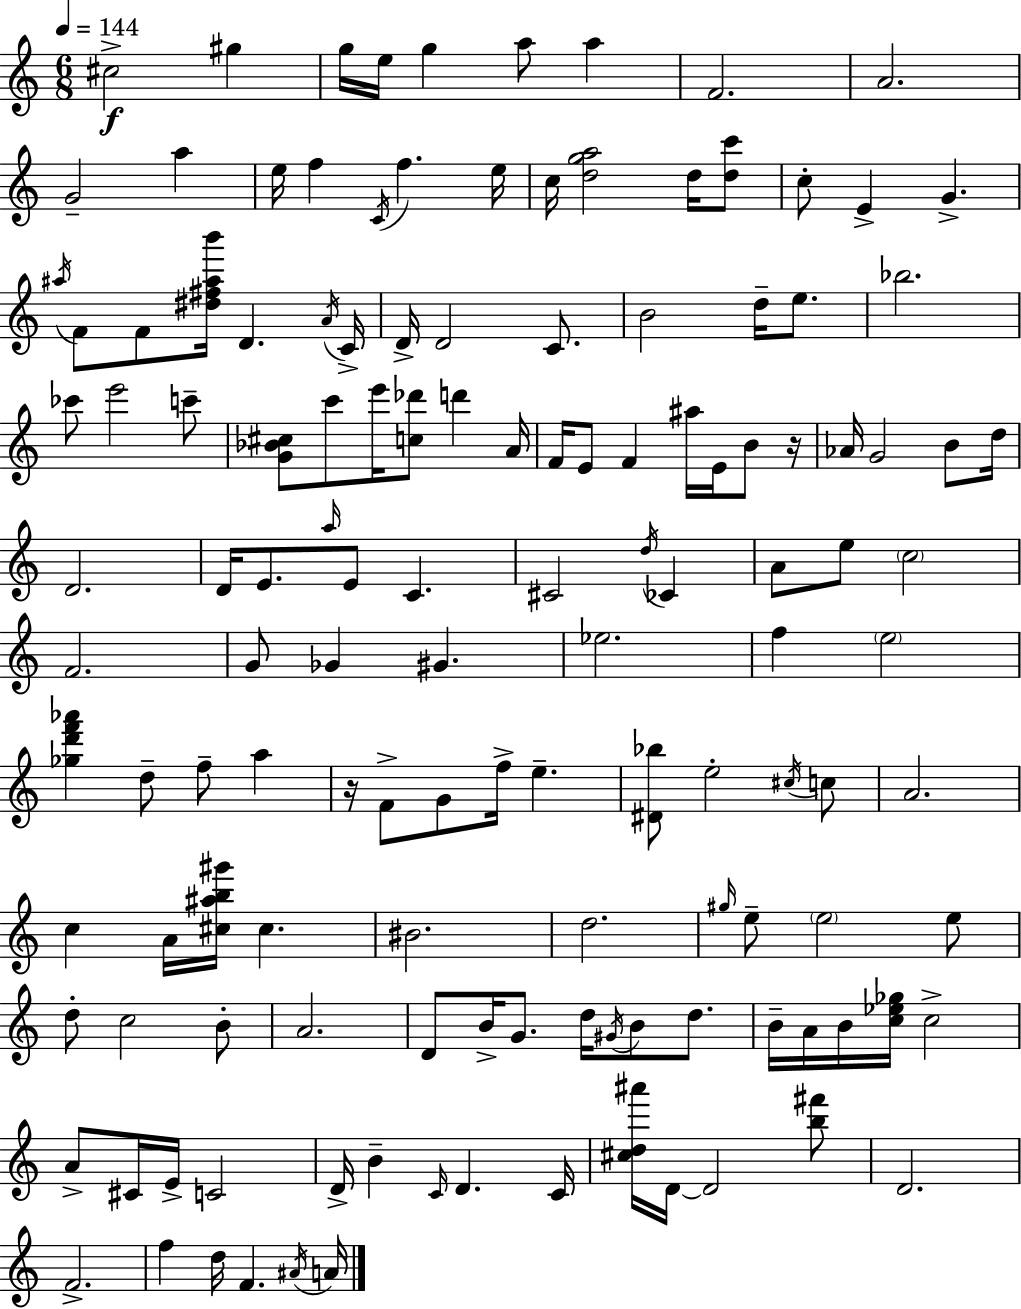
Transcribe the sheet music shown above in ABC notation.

X:1
T:
M:6/8
L:1/8
Q:1/4=144
K:Am
!f!!accent!^c4 ^g2 | g/2 e/2 g2 a a2 | F6 | A6 |
!tenuto!G4 a2 | e/2 f2 {/C/2} f3 e/2 | c/2 [dga]4 d/2 [dc'] | .c !accent!E2 !accent!G3 |
{/^a/2} F F [^d^f^ab']/2 =D3 {/=A/2} !accent!C/2 | !accent!D/2 D4 C3/2 | B4 !tenuto!d/2 e3/2 | _b6 |
_c' e'4 !tenuto!=c' | [G_B^c] =c' e'/2 [=c_d'] =d'2 A/2 | F/2 E F2 ^a/2 E/2 B z/2 | _A/2 G4 B d/2 |
D6 | D/2 E3/2 {a/2} E C3 | ^C4 {/d/2} _C2 | A e c4 |
F6 | G _G2 ^G3 | _e6 | f2 e4 |
[_gd'f'_a']2 !tenuto!d !tenuto!f =a2 | z/2 !accent!F G !accent!f/2 !tenuto!e3 | [^D_b] .e4 {/^c/2} =c | A6 |
c2 A/2 [^c^ab^g']/2 ^c3 | ^B6 | d6 | {^g/2} !tenuto!e e4 e |
.d c4 .B | A6 | D !accent!B/2 G3/2 d/2 {/^G/2} B d3/2 | !tenuto!B/2 A/2 B/2 [c_e_g]/2 !accent!c4 |
!accent!A ^C/2 !accent!E/2 =C4 | !accent!D/2 !tenuto!B2 {C/2} D3 C/2 | [^cd^a']/2 D/2- D4 [b^f'] | D6 |
!accent!F6 | f2 d/2 F3 {/^A/2} =A/2 |]